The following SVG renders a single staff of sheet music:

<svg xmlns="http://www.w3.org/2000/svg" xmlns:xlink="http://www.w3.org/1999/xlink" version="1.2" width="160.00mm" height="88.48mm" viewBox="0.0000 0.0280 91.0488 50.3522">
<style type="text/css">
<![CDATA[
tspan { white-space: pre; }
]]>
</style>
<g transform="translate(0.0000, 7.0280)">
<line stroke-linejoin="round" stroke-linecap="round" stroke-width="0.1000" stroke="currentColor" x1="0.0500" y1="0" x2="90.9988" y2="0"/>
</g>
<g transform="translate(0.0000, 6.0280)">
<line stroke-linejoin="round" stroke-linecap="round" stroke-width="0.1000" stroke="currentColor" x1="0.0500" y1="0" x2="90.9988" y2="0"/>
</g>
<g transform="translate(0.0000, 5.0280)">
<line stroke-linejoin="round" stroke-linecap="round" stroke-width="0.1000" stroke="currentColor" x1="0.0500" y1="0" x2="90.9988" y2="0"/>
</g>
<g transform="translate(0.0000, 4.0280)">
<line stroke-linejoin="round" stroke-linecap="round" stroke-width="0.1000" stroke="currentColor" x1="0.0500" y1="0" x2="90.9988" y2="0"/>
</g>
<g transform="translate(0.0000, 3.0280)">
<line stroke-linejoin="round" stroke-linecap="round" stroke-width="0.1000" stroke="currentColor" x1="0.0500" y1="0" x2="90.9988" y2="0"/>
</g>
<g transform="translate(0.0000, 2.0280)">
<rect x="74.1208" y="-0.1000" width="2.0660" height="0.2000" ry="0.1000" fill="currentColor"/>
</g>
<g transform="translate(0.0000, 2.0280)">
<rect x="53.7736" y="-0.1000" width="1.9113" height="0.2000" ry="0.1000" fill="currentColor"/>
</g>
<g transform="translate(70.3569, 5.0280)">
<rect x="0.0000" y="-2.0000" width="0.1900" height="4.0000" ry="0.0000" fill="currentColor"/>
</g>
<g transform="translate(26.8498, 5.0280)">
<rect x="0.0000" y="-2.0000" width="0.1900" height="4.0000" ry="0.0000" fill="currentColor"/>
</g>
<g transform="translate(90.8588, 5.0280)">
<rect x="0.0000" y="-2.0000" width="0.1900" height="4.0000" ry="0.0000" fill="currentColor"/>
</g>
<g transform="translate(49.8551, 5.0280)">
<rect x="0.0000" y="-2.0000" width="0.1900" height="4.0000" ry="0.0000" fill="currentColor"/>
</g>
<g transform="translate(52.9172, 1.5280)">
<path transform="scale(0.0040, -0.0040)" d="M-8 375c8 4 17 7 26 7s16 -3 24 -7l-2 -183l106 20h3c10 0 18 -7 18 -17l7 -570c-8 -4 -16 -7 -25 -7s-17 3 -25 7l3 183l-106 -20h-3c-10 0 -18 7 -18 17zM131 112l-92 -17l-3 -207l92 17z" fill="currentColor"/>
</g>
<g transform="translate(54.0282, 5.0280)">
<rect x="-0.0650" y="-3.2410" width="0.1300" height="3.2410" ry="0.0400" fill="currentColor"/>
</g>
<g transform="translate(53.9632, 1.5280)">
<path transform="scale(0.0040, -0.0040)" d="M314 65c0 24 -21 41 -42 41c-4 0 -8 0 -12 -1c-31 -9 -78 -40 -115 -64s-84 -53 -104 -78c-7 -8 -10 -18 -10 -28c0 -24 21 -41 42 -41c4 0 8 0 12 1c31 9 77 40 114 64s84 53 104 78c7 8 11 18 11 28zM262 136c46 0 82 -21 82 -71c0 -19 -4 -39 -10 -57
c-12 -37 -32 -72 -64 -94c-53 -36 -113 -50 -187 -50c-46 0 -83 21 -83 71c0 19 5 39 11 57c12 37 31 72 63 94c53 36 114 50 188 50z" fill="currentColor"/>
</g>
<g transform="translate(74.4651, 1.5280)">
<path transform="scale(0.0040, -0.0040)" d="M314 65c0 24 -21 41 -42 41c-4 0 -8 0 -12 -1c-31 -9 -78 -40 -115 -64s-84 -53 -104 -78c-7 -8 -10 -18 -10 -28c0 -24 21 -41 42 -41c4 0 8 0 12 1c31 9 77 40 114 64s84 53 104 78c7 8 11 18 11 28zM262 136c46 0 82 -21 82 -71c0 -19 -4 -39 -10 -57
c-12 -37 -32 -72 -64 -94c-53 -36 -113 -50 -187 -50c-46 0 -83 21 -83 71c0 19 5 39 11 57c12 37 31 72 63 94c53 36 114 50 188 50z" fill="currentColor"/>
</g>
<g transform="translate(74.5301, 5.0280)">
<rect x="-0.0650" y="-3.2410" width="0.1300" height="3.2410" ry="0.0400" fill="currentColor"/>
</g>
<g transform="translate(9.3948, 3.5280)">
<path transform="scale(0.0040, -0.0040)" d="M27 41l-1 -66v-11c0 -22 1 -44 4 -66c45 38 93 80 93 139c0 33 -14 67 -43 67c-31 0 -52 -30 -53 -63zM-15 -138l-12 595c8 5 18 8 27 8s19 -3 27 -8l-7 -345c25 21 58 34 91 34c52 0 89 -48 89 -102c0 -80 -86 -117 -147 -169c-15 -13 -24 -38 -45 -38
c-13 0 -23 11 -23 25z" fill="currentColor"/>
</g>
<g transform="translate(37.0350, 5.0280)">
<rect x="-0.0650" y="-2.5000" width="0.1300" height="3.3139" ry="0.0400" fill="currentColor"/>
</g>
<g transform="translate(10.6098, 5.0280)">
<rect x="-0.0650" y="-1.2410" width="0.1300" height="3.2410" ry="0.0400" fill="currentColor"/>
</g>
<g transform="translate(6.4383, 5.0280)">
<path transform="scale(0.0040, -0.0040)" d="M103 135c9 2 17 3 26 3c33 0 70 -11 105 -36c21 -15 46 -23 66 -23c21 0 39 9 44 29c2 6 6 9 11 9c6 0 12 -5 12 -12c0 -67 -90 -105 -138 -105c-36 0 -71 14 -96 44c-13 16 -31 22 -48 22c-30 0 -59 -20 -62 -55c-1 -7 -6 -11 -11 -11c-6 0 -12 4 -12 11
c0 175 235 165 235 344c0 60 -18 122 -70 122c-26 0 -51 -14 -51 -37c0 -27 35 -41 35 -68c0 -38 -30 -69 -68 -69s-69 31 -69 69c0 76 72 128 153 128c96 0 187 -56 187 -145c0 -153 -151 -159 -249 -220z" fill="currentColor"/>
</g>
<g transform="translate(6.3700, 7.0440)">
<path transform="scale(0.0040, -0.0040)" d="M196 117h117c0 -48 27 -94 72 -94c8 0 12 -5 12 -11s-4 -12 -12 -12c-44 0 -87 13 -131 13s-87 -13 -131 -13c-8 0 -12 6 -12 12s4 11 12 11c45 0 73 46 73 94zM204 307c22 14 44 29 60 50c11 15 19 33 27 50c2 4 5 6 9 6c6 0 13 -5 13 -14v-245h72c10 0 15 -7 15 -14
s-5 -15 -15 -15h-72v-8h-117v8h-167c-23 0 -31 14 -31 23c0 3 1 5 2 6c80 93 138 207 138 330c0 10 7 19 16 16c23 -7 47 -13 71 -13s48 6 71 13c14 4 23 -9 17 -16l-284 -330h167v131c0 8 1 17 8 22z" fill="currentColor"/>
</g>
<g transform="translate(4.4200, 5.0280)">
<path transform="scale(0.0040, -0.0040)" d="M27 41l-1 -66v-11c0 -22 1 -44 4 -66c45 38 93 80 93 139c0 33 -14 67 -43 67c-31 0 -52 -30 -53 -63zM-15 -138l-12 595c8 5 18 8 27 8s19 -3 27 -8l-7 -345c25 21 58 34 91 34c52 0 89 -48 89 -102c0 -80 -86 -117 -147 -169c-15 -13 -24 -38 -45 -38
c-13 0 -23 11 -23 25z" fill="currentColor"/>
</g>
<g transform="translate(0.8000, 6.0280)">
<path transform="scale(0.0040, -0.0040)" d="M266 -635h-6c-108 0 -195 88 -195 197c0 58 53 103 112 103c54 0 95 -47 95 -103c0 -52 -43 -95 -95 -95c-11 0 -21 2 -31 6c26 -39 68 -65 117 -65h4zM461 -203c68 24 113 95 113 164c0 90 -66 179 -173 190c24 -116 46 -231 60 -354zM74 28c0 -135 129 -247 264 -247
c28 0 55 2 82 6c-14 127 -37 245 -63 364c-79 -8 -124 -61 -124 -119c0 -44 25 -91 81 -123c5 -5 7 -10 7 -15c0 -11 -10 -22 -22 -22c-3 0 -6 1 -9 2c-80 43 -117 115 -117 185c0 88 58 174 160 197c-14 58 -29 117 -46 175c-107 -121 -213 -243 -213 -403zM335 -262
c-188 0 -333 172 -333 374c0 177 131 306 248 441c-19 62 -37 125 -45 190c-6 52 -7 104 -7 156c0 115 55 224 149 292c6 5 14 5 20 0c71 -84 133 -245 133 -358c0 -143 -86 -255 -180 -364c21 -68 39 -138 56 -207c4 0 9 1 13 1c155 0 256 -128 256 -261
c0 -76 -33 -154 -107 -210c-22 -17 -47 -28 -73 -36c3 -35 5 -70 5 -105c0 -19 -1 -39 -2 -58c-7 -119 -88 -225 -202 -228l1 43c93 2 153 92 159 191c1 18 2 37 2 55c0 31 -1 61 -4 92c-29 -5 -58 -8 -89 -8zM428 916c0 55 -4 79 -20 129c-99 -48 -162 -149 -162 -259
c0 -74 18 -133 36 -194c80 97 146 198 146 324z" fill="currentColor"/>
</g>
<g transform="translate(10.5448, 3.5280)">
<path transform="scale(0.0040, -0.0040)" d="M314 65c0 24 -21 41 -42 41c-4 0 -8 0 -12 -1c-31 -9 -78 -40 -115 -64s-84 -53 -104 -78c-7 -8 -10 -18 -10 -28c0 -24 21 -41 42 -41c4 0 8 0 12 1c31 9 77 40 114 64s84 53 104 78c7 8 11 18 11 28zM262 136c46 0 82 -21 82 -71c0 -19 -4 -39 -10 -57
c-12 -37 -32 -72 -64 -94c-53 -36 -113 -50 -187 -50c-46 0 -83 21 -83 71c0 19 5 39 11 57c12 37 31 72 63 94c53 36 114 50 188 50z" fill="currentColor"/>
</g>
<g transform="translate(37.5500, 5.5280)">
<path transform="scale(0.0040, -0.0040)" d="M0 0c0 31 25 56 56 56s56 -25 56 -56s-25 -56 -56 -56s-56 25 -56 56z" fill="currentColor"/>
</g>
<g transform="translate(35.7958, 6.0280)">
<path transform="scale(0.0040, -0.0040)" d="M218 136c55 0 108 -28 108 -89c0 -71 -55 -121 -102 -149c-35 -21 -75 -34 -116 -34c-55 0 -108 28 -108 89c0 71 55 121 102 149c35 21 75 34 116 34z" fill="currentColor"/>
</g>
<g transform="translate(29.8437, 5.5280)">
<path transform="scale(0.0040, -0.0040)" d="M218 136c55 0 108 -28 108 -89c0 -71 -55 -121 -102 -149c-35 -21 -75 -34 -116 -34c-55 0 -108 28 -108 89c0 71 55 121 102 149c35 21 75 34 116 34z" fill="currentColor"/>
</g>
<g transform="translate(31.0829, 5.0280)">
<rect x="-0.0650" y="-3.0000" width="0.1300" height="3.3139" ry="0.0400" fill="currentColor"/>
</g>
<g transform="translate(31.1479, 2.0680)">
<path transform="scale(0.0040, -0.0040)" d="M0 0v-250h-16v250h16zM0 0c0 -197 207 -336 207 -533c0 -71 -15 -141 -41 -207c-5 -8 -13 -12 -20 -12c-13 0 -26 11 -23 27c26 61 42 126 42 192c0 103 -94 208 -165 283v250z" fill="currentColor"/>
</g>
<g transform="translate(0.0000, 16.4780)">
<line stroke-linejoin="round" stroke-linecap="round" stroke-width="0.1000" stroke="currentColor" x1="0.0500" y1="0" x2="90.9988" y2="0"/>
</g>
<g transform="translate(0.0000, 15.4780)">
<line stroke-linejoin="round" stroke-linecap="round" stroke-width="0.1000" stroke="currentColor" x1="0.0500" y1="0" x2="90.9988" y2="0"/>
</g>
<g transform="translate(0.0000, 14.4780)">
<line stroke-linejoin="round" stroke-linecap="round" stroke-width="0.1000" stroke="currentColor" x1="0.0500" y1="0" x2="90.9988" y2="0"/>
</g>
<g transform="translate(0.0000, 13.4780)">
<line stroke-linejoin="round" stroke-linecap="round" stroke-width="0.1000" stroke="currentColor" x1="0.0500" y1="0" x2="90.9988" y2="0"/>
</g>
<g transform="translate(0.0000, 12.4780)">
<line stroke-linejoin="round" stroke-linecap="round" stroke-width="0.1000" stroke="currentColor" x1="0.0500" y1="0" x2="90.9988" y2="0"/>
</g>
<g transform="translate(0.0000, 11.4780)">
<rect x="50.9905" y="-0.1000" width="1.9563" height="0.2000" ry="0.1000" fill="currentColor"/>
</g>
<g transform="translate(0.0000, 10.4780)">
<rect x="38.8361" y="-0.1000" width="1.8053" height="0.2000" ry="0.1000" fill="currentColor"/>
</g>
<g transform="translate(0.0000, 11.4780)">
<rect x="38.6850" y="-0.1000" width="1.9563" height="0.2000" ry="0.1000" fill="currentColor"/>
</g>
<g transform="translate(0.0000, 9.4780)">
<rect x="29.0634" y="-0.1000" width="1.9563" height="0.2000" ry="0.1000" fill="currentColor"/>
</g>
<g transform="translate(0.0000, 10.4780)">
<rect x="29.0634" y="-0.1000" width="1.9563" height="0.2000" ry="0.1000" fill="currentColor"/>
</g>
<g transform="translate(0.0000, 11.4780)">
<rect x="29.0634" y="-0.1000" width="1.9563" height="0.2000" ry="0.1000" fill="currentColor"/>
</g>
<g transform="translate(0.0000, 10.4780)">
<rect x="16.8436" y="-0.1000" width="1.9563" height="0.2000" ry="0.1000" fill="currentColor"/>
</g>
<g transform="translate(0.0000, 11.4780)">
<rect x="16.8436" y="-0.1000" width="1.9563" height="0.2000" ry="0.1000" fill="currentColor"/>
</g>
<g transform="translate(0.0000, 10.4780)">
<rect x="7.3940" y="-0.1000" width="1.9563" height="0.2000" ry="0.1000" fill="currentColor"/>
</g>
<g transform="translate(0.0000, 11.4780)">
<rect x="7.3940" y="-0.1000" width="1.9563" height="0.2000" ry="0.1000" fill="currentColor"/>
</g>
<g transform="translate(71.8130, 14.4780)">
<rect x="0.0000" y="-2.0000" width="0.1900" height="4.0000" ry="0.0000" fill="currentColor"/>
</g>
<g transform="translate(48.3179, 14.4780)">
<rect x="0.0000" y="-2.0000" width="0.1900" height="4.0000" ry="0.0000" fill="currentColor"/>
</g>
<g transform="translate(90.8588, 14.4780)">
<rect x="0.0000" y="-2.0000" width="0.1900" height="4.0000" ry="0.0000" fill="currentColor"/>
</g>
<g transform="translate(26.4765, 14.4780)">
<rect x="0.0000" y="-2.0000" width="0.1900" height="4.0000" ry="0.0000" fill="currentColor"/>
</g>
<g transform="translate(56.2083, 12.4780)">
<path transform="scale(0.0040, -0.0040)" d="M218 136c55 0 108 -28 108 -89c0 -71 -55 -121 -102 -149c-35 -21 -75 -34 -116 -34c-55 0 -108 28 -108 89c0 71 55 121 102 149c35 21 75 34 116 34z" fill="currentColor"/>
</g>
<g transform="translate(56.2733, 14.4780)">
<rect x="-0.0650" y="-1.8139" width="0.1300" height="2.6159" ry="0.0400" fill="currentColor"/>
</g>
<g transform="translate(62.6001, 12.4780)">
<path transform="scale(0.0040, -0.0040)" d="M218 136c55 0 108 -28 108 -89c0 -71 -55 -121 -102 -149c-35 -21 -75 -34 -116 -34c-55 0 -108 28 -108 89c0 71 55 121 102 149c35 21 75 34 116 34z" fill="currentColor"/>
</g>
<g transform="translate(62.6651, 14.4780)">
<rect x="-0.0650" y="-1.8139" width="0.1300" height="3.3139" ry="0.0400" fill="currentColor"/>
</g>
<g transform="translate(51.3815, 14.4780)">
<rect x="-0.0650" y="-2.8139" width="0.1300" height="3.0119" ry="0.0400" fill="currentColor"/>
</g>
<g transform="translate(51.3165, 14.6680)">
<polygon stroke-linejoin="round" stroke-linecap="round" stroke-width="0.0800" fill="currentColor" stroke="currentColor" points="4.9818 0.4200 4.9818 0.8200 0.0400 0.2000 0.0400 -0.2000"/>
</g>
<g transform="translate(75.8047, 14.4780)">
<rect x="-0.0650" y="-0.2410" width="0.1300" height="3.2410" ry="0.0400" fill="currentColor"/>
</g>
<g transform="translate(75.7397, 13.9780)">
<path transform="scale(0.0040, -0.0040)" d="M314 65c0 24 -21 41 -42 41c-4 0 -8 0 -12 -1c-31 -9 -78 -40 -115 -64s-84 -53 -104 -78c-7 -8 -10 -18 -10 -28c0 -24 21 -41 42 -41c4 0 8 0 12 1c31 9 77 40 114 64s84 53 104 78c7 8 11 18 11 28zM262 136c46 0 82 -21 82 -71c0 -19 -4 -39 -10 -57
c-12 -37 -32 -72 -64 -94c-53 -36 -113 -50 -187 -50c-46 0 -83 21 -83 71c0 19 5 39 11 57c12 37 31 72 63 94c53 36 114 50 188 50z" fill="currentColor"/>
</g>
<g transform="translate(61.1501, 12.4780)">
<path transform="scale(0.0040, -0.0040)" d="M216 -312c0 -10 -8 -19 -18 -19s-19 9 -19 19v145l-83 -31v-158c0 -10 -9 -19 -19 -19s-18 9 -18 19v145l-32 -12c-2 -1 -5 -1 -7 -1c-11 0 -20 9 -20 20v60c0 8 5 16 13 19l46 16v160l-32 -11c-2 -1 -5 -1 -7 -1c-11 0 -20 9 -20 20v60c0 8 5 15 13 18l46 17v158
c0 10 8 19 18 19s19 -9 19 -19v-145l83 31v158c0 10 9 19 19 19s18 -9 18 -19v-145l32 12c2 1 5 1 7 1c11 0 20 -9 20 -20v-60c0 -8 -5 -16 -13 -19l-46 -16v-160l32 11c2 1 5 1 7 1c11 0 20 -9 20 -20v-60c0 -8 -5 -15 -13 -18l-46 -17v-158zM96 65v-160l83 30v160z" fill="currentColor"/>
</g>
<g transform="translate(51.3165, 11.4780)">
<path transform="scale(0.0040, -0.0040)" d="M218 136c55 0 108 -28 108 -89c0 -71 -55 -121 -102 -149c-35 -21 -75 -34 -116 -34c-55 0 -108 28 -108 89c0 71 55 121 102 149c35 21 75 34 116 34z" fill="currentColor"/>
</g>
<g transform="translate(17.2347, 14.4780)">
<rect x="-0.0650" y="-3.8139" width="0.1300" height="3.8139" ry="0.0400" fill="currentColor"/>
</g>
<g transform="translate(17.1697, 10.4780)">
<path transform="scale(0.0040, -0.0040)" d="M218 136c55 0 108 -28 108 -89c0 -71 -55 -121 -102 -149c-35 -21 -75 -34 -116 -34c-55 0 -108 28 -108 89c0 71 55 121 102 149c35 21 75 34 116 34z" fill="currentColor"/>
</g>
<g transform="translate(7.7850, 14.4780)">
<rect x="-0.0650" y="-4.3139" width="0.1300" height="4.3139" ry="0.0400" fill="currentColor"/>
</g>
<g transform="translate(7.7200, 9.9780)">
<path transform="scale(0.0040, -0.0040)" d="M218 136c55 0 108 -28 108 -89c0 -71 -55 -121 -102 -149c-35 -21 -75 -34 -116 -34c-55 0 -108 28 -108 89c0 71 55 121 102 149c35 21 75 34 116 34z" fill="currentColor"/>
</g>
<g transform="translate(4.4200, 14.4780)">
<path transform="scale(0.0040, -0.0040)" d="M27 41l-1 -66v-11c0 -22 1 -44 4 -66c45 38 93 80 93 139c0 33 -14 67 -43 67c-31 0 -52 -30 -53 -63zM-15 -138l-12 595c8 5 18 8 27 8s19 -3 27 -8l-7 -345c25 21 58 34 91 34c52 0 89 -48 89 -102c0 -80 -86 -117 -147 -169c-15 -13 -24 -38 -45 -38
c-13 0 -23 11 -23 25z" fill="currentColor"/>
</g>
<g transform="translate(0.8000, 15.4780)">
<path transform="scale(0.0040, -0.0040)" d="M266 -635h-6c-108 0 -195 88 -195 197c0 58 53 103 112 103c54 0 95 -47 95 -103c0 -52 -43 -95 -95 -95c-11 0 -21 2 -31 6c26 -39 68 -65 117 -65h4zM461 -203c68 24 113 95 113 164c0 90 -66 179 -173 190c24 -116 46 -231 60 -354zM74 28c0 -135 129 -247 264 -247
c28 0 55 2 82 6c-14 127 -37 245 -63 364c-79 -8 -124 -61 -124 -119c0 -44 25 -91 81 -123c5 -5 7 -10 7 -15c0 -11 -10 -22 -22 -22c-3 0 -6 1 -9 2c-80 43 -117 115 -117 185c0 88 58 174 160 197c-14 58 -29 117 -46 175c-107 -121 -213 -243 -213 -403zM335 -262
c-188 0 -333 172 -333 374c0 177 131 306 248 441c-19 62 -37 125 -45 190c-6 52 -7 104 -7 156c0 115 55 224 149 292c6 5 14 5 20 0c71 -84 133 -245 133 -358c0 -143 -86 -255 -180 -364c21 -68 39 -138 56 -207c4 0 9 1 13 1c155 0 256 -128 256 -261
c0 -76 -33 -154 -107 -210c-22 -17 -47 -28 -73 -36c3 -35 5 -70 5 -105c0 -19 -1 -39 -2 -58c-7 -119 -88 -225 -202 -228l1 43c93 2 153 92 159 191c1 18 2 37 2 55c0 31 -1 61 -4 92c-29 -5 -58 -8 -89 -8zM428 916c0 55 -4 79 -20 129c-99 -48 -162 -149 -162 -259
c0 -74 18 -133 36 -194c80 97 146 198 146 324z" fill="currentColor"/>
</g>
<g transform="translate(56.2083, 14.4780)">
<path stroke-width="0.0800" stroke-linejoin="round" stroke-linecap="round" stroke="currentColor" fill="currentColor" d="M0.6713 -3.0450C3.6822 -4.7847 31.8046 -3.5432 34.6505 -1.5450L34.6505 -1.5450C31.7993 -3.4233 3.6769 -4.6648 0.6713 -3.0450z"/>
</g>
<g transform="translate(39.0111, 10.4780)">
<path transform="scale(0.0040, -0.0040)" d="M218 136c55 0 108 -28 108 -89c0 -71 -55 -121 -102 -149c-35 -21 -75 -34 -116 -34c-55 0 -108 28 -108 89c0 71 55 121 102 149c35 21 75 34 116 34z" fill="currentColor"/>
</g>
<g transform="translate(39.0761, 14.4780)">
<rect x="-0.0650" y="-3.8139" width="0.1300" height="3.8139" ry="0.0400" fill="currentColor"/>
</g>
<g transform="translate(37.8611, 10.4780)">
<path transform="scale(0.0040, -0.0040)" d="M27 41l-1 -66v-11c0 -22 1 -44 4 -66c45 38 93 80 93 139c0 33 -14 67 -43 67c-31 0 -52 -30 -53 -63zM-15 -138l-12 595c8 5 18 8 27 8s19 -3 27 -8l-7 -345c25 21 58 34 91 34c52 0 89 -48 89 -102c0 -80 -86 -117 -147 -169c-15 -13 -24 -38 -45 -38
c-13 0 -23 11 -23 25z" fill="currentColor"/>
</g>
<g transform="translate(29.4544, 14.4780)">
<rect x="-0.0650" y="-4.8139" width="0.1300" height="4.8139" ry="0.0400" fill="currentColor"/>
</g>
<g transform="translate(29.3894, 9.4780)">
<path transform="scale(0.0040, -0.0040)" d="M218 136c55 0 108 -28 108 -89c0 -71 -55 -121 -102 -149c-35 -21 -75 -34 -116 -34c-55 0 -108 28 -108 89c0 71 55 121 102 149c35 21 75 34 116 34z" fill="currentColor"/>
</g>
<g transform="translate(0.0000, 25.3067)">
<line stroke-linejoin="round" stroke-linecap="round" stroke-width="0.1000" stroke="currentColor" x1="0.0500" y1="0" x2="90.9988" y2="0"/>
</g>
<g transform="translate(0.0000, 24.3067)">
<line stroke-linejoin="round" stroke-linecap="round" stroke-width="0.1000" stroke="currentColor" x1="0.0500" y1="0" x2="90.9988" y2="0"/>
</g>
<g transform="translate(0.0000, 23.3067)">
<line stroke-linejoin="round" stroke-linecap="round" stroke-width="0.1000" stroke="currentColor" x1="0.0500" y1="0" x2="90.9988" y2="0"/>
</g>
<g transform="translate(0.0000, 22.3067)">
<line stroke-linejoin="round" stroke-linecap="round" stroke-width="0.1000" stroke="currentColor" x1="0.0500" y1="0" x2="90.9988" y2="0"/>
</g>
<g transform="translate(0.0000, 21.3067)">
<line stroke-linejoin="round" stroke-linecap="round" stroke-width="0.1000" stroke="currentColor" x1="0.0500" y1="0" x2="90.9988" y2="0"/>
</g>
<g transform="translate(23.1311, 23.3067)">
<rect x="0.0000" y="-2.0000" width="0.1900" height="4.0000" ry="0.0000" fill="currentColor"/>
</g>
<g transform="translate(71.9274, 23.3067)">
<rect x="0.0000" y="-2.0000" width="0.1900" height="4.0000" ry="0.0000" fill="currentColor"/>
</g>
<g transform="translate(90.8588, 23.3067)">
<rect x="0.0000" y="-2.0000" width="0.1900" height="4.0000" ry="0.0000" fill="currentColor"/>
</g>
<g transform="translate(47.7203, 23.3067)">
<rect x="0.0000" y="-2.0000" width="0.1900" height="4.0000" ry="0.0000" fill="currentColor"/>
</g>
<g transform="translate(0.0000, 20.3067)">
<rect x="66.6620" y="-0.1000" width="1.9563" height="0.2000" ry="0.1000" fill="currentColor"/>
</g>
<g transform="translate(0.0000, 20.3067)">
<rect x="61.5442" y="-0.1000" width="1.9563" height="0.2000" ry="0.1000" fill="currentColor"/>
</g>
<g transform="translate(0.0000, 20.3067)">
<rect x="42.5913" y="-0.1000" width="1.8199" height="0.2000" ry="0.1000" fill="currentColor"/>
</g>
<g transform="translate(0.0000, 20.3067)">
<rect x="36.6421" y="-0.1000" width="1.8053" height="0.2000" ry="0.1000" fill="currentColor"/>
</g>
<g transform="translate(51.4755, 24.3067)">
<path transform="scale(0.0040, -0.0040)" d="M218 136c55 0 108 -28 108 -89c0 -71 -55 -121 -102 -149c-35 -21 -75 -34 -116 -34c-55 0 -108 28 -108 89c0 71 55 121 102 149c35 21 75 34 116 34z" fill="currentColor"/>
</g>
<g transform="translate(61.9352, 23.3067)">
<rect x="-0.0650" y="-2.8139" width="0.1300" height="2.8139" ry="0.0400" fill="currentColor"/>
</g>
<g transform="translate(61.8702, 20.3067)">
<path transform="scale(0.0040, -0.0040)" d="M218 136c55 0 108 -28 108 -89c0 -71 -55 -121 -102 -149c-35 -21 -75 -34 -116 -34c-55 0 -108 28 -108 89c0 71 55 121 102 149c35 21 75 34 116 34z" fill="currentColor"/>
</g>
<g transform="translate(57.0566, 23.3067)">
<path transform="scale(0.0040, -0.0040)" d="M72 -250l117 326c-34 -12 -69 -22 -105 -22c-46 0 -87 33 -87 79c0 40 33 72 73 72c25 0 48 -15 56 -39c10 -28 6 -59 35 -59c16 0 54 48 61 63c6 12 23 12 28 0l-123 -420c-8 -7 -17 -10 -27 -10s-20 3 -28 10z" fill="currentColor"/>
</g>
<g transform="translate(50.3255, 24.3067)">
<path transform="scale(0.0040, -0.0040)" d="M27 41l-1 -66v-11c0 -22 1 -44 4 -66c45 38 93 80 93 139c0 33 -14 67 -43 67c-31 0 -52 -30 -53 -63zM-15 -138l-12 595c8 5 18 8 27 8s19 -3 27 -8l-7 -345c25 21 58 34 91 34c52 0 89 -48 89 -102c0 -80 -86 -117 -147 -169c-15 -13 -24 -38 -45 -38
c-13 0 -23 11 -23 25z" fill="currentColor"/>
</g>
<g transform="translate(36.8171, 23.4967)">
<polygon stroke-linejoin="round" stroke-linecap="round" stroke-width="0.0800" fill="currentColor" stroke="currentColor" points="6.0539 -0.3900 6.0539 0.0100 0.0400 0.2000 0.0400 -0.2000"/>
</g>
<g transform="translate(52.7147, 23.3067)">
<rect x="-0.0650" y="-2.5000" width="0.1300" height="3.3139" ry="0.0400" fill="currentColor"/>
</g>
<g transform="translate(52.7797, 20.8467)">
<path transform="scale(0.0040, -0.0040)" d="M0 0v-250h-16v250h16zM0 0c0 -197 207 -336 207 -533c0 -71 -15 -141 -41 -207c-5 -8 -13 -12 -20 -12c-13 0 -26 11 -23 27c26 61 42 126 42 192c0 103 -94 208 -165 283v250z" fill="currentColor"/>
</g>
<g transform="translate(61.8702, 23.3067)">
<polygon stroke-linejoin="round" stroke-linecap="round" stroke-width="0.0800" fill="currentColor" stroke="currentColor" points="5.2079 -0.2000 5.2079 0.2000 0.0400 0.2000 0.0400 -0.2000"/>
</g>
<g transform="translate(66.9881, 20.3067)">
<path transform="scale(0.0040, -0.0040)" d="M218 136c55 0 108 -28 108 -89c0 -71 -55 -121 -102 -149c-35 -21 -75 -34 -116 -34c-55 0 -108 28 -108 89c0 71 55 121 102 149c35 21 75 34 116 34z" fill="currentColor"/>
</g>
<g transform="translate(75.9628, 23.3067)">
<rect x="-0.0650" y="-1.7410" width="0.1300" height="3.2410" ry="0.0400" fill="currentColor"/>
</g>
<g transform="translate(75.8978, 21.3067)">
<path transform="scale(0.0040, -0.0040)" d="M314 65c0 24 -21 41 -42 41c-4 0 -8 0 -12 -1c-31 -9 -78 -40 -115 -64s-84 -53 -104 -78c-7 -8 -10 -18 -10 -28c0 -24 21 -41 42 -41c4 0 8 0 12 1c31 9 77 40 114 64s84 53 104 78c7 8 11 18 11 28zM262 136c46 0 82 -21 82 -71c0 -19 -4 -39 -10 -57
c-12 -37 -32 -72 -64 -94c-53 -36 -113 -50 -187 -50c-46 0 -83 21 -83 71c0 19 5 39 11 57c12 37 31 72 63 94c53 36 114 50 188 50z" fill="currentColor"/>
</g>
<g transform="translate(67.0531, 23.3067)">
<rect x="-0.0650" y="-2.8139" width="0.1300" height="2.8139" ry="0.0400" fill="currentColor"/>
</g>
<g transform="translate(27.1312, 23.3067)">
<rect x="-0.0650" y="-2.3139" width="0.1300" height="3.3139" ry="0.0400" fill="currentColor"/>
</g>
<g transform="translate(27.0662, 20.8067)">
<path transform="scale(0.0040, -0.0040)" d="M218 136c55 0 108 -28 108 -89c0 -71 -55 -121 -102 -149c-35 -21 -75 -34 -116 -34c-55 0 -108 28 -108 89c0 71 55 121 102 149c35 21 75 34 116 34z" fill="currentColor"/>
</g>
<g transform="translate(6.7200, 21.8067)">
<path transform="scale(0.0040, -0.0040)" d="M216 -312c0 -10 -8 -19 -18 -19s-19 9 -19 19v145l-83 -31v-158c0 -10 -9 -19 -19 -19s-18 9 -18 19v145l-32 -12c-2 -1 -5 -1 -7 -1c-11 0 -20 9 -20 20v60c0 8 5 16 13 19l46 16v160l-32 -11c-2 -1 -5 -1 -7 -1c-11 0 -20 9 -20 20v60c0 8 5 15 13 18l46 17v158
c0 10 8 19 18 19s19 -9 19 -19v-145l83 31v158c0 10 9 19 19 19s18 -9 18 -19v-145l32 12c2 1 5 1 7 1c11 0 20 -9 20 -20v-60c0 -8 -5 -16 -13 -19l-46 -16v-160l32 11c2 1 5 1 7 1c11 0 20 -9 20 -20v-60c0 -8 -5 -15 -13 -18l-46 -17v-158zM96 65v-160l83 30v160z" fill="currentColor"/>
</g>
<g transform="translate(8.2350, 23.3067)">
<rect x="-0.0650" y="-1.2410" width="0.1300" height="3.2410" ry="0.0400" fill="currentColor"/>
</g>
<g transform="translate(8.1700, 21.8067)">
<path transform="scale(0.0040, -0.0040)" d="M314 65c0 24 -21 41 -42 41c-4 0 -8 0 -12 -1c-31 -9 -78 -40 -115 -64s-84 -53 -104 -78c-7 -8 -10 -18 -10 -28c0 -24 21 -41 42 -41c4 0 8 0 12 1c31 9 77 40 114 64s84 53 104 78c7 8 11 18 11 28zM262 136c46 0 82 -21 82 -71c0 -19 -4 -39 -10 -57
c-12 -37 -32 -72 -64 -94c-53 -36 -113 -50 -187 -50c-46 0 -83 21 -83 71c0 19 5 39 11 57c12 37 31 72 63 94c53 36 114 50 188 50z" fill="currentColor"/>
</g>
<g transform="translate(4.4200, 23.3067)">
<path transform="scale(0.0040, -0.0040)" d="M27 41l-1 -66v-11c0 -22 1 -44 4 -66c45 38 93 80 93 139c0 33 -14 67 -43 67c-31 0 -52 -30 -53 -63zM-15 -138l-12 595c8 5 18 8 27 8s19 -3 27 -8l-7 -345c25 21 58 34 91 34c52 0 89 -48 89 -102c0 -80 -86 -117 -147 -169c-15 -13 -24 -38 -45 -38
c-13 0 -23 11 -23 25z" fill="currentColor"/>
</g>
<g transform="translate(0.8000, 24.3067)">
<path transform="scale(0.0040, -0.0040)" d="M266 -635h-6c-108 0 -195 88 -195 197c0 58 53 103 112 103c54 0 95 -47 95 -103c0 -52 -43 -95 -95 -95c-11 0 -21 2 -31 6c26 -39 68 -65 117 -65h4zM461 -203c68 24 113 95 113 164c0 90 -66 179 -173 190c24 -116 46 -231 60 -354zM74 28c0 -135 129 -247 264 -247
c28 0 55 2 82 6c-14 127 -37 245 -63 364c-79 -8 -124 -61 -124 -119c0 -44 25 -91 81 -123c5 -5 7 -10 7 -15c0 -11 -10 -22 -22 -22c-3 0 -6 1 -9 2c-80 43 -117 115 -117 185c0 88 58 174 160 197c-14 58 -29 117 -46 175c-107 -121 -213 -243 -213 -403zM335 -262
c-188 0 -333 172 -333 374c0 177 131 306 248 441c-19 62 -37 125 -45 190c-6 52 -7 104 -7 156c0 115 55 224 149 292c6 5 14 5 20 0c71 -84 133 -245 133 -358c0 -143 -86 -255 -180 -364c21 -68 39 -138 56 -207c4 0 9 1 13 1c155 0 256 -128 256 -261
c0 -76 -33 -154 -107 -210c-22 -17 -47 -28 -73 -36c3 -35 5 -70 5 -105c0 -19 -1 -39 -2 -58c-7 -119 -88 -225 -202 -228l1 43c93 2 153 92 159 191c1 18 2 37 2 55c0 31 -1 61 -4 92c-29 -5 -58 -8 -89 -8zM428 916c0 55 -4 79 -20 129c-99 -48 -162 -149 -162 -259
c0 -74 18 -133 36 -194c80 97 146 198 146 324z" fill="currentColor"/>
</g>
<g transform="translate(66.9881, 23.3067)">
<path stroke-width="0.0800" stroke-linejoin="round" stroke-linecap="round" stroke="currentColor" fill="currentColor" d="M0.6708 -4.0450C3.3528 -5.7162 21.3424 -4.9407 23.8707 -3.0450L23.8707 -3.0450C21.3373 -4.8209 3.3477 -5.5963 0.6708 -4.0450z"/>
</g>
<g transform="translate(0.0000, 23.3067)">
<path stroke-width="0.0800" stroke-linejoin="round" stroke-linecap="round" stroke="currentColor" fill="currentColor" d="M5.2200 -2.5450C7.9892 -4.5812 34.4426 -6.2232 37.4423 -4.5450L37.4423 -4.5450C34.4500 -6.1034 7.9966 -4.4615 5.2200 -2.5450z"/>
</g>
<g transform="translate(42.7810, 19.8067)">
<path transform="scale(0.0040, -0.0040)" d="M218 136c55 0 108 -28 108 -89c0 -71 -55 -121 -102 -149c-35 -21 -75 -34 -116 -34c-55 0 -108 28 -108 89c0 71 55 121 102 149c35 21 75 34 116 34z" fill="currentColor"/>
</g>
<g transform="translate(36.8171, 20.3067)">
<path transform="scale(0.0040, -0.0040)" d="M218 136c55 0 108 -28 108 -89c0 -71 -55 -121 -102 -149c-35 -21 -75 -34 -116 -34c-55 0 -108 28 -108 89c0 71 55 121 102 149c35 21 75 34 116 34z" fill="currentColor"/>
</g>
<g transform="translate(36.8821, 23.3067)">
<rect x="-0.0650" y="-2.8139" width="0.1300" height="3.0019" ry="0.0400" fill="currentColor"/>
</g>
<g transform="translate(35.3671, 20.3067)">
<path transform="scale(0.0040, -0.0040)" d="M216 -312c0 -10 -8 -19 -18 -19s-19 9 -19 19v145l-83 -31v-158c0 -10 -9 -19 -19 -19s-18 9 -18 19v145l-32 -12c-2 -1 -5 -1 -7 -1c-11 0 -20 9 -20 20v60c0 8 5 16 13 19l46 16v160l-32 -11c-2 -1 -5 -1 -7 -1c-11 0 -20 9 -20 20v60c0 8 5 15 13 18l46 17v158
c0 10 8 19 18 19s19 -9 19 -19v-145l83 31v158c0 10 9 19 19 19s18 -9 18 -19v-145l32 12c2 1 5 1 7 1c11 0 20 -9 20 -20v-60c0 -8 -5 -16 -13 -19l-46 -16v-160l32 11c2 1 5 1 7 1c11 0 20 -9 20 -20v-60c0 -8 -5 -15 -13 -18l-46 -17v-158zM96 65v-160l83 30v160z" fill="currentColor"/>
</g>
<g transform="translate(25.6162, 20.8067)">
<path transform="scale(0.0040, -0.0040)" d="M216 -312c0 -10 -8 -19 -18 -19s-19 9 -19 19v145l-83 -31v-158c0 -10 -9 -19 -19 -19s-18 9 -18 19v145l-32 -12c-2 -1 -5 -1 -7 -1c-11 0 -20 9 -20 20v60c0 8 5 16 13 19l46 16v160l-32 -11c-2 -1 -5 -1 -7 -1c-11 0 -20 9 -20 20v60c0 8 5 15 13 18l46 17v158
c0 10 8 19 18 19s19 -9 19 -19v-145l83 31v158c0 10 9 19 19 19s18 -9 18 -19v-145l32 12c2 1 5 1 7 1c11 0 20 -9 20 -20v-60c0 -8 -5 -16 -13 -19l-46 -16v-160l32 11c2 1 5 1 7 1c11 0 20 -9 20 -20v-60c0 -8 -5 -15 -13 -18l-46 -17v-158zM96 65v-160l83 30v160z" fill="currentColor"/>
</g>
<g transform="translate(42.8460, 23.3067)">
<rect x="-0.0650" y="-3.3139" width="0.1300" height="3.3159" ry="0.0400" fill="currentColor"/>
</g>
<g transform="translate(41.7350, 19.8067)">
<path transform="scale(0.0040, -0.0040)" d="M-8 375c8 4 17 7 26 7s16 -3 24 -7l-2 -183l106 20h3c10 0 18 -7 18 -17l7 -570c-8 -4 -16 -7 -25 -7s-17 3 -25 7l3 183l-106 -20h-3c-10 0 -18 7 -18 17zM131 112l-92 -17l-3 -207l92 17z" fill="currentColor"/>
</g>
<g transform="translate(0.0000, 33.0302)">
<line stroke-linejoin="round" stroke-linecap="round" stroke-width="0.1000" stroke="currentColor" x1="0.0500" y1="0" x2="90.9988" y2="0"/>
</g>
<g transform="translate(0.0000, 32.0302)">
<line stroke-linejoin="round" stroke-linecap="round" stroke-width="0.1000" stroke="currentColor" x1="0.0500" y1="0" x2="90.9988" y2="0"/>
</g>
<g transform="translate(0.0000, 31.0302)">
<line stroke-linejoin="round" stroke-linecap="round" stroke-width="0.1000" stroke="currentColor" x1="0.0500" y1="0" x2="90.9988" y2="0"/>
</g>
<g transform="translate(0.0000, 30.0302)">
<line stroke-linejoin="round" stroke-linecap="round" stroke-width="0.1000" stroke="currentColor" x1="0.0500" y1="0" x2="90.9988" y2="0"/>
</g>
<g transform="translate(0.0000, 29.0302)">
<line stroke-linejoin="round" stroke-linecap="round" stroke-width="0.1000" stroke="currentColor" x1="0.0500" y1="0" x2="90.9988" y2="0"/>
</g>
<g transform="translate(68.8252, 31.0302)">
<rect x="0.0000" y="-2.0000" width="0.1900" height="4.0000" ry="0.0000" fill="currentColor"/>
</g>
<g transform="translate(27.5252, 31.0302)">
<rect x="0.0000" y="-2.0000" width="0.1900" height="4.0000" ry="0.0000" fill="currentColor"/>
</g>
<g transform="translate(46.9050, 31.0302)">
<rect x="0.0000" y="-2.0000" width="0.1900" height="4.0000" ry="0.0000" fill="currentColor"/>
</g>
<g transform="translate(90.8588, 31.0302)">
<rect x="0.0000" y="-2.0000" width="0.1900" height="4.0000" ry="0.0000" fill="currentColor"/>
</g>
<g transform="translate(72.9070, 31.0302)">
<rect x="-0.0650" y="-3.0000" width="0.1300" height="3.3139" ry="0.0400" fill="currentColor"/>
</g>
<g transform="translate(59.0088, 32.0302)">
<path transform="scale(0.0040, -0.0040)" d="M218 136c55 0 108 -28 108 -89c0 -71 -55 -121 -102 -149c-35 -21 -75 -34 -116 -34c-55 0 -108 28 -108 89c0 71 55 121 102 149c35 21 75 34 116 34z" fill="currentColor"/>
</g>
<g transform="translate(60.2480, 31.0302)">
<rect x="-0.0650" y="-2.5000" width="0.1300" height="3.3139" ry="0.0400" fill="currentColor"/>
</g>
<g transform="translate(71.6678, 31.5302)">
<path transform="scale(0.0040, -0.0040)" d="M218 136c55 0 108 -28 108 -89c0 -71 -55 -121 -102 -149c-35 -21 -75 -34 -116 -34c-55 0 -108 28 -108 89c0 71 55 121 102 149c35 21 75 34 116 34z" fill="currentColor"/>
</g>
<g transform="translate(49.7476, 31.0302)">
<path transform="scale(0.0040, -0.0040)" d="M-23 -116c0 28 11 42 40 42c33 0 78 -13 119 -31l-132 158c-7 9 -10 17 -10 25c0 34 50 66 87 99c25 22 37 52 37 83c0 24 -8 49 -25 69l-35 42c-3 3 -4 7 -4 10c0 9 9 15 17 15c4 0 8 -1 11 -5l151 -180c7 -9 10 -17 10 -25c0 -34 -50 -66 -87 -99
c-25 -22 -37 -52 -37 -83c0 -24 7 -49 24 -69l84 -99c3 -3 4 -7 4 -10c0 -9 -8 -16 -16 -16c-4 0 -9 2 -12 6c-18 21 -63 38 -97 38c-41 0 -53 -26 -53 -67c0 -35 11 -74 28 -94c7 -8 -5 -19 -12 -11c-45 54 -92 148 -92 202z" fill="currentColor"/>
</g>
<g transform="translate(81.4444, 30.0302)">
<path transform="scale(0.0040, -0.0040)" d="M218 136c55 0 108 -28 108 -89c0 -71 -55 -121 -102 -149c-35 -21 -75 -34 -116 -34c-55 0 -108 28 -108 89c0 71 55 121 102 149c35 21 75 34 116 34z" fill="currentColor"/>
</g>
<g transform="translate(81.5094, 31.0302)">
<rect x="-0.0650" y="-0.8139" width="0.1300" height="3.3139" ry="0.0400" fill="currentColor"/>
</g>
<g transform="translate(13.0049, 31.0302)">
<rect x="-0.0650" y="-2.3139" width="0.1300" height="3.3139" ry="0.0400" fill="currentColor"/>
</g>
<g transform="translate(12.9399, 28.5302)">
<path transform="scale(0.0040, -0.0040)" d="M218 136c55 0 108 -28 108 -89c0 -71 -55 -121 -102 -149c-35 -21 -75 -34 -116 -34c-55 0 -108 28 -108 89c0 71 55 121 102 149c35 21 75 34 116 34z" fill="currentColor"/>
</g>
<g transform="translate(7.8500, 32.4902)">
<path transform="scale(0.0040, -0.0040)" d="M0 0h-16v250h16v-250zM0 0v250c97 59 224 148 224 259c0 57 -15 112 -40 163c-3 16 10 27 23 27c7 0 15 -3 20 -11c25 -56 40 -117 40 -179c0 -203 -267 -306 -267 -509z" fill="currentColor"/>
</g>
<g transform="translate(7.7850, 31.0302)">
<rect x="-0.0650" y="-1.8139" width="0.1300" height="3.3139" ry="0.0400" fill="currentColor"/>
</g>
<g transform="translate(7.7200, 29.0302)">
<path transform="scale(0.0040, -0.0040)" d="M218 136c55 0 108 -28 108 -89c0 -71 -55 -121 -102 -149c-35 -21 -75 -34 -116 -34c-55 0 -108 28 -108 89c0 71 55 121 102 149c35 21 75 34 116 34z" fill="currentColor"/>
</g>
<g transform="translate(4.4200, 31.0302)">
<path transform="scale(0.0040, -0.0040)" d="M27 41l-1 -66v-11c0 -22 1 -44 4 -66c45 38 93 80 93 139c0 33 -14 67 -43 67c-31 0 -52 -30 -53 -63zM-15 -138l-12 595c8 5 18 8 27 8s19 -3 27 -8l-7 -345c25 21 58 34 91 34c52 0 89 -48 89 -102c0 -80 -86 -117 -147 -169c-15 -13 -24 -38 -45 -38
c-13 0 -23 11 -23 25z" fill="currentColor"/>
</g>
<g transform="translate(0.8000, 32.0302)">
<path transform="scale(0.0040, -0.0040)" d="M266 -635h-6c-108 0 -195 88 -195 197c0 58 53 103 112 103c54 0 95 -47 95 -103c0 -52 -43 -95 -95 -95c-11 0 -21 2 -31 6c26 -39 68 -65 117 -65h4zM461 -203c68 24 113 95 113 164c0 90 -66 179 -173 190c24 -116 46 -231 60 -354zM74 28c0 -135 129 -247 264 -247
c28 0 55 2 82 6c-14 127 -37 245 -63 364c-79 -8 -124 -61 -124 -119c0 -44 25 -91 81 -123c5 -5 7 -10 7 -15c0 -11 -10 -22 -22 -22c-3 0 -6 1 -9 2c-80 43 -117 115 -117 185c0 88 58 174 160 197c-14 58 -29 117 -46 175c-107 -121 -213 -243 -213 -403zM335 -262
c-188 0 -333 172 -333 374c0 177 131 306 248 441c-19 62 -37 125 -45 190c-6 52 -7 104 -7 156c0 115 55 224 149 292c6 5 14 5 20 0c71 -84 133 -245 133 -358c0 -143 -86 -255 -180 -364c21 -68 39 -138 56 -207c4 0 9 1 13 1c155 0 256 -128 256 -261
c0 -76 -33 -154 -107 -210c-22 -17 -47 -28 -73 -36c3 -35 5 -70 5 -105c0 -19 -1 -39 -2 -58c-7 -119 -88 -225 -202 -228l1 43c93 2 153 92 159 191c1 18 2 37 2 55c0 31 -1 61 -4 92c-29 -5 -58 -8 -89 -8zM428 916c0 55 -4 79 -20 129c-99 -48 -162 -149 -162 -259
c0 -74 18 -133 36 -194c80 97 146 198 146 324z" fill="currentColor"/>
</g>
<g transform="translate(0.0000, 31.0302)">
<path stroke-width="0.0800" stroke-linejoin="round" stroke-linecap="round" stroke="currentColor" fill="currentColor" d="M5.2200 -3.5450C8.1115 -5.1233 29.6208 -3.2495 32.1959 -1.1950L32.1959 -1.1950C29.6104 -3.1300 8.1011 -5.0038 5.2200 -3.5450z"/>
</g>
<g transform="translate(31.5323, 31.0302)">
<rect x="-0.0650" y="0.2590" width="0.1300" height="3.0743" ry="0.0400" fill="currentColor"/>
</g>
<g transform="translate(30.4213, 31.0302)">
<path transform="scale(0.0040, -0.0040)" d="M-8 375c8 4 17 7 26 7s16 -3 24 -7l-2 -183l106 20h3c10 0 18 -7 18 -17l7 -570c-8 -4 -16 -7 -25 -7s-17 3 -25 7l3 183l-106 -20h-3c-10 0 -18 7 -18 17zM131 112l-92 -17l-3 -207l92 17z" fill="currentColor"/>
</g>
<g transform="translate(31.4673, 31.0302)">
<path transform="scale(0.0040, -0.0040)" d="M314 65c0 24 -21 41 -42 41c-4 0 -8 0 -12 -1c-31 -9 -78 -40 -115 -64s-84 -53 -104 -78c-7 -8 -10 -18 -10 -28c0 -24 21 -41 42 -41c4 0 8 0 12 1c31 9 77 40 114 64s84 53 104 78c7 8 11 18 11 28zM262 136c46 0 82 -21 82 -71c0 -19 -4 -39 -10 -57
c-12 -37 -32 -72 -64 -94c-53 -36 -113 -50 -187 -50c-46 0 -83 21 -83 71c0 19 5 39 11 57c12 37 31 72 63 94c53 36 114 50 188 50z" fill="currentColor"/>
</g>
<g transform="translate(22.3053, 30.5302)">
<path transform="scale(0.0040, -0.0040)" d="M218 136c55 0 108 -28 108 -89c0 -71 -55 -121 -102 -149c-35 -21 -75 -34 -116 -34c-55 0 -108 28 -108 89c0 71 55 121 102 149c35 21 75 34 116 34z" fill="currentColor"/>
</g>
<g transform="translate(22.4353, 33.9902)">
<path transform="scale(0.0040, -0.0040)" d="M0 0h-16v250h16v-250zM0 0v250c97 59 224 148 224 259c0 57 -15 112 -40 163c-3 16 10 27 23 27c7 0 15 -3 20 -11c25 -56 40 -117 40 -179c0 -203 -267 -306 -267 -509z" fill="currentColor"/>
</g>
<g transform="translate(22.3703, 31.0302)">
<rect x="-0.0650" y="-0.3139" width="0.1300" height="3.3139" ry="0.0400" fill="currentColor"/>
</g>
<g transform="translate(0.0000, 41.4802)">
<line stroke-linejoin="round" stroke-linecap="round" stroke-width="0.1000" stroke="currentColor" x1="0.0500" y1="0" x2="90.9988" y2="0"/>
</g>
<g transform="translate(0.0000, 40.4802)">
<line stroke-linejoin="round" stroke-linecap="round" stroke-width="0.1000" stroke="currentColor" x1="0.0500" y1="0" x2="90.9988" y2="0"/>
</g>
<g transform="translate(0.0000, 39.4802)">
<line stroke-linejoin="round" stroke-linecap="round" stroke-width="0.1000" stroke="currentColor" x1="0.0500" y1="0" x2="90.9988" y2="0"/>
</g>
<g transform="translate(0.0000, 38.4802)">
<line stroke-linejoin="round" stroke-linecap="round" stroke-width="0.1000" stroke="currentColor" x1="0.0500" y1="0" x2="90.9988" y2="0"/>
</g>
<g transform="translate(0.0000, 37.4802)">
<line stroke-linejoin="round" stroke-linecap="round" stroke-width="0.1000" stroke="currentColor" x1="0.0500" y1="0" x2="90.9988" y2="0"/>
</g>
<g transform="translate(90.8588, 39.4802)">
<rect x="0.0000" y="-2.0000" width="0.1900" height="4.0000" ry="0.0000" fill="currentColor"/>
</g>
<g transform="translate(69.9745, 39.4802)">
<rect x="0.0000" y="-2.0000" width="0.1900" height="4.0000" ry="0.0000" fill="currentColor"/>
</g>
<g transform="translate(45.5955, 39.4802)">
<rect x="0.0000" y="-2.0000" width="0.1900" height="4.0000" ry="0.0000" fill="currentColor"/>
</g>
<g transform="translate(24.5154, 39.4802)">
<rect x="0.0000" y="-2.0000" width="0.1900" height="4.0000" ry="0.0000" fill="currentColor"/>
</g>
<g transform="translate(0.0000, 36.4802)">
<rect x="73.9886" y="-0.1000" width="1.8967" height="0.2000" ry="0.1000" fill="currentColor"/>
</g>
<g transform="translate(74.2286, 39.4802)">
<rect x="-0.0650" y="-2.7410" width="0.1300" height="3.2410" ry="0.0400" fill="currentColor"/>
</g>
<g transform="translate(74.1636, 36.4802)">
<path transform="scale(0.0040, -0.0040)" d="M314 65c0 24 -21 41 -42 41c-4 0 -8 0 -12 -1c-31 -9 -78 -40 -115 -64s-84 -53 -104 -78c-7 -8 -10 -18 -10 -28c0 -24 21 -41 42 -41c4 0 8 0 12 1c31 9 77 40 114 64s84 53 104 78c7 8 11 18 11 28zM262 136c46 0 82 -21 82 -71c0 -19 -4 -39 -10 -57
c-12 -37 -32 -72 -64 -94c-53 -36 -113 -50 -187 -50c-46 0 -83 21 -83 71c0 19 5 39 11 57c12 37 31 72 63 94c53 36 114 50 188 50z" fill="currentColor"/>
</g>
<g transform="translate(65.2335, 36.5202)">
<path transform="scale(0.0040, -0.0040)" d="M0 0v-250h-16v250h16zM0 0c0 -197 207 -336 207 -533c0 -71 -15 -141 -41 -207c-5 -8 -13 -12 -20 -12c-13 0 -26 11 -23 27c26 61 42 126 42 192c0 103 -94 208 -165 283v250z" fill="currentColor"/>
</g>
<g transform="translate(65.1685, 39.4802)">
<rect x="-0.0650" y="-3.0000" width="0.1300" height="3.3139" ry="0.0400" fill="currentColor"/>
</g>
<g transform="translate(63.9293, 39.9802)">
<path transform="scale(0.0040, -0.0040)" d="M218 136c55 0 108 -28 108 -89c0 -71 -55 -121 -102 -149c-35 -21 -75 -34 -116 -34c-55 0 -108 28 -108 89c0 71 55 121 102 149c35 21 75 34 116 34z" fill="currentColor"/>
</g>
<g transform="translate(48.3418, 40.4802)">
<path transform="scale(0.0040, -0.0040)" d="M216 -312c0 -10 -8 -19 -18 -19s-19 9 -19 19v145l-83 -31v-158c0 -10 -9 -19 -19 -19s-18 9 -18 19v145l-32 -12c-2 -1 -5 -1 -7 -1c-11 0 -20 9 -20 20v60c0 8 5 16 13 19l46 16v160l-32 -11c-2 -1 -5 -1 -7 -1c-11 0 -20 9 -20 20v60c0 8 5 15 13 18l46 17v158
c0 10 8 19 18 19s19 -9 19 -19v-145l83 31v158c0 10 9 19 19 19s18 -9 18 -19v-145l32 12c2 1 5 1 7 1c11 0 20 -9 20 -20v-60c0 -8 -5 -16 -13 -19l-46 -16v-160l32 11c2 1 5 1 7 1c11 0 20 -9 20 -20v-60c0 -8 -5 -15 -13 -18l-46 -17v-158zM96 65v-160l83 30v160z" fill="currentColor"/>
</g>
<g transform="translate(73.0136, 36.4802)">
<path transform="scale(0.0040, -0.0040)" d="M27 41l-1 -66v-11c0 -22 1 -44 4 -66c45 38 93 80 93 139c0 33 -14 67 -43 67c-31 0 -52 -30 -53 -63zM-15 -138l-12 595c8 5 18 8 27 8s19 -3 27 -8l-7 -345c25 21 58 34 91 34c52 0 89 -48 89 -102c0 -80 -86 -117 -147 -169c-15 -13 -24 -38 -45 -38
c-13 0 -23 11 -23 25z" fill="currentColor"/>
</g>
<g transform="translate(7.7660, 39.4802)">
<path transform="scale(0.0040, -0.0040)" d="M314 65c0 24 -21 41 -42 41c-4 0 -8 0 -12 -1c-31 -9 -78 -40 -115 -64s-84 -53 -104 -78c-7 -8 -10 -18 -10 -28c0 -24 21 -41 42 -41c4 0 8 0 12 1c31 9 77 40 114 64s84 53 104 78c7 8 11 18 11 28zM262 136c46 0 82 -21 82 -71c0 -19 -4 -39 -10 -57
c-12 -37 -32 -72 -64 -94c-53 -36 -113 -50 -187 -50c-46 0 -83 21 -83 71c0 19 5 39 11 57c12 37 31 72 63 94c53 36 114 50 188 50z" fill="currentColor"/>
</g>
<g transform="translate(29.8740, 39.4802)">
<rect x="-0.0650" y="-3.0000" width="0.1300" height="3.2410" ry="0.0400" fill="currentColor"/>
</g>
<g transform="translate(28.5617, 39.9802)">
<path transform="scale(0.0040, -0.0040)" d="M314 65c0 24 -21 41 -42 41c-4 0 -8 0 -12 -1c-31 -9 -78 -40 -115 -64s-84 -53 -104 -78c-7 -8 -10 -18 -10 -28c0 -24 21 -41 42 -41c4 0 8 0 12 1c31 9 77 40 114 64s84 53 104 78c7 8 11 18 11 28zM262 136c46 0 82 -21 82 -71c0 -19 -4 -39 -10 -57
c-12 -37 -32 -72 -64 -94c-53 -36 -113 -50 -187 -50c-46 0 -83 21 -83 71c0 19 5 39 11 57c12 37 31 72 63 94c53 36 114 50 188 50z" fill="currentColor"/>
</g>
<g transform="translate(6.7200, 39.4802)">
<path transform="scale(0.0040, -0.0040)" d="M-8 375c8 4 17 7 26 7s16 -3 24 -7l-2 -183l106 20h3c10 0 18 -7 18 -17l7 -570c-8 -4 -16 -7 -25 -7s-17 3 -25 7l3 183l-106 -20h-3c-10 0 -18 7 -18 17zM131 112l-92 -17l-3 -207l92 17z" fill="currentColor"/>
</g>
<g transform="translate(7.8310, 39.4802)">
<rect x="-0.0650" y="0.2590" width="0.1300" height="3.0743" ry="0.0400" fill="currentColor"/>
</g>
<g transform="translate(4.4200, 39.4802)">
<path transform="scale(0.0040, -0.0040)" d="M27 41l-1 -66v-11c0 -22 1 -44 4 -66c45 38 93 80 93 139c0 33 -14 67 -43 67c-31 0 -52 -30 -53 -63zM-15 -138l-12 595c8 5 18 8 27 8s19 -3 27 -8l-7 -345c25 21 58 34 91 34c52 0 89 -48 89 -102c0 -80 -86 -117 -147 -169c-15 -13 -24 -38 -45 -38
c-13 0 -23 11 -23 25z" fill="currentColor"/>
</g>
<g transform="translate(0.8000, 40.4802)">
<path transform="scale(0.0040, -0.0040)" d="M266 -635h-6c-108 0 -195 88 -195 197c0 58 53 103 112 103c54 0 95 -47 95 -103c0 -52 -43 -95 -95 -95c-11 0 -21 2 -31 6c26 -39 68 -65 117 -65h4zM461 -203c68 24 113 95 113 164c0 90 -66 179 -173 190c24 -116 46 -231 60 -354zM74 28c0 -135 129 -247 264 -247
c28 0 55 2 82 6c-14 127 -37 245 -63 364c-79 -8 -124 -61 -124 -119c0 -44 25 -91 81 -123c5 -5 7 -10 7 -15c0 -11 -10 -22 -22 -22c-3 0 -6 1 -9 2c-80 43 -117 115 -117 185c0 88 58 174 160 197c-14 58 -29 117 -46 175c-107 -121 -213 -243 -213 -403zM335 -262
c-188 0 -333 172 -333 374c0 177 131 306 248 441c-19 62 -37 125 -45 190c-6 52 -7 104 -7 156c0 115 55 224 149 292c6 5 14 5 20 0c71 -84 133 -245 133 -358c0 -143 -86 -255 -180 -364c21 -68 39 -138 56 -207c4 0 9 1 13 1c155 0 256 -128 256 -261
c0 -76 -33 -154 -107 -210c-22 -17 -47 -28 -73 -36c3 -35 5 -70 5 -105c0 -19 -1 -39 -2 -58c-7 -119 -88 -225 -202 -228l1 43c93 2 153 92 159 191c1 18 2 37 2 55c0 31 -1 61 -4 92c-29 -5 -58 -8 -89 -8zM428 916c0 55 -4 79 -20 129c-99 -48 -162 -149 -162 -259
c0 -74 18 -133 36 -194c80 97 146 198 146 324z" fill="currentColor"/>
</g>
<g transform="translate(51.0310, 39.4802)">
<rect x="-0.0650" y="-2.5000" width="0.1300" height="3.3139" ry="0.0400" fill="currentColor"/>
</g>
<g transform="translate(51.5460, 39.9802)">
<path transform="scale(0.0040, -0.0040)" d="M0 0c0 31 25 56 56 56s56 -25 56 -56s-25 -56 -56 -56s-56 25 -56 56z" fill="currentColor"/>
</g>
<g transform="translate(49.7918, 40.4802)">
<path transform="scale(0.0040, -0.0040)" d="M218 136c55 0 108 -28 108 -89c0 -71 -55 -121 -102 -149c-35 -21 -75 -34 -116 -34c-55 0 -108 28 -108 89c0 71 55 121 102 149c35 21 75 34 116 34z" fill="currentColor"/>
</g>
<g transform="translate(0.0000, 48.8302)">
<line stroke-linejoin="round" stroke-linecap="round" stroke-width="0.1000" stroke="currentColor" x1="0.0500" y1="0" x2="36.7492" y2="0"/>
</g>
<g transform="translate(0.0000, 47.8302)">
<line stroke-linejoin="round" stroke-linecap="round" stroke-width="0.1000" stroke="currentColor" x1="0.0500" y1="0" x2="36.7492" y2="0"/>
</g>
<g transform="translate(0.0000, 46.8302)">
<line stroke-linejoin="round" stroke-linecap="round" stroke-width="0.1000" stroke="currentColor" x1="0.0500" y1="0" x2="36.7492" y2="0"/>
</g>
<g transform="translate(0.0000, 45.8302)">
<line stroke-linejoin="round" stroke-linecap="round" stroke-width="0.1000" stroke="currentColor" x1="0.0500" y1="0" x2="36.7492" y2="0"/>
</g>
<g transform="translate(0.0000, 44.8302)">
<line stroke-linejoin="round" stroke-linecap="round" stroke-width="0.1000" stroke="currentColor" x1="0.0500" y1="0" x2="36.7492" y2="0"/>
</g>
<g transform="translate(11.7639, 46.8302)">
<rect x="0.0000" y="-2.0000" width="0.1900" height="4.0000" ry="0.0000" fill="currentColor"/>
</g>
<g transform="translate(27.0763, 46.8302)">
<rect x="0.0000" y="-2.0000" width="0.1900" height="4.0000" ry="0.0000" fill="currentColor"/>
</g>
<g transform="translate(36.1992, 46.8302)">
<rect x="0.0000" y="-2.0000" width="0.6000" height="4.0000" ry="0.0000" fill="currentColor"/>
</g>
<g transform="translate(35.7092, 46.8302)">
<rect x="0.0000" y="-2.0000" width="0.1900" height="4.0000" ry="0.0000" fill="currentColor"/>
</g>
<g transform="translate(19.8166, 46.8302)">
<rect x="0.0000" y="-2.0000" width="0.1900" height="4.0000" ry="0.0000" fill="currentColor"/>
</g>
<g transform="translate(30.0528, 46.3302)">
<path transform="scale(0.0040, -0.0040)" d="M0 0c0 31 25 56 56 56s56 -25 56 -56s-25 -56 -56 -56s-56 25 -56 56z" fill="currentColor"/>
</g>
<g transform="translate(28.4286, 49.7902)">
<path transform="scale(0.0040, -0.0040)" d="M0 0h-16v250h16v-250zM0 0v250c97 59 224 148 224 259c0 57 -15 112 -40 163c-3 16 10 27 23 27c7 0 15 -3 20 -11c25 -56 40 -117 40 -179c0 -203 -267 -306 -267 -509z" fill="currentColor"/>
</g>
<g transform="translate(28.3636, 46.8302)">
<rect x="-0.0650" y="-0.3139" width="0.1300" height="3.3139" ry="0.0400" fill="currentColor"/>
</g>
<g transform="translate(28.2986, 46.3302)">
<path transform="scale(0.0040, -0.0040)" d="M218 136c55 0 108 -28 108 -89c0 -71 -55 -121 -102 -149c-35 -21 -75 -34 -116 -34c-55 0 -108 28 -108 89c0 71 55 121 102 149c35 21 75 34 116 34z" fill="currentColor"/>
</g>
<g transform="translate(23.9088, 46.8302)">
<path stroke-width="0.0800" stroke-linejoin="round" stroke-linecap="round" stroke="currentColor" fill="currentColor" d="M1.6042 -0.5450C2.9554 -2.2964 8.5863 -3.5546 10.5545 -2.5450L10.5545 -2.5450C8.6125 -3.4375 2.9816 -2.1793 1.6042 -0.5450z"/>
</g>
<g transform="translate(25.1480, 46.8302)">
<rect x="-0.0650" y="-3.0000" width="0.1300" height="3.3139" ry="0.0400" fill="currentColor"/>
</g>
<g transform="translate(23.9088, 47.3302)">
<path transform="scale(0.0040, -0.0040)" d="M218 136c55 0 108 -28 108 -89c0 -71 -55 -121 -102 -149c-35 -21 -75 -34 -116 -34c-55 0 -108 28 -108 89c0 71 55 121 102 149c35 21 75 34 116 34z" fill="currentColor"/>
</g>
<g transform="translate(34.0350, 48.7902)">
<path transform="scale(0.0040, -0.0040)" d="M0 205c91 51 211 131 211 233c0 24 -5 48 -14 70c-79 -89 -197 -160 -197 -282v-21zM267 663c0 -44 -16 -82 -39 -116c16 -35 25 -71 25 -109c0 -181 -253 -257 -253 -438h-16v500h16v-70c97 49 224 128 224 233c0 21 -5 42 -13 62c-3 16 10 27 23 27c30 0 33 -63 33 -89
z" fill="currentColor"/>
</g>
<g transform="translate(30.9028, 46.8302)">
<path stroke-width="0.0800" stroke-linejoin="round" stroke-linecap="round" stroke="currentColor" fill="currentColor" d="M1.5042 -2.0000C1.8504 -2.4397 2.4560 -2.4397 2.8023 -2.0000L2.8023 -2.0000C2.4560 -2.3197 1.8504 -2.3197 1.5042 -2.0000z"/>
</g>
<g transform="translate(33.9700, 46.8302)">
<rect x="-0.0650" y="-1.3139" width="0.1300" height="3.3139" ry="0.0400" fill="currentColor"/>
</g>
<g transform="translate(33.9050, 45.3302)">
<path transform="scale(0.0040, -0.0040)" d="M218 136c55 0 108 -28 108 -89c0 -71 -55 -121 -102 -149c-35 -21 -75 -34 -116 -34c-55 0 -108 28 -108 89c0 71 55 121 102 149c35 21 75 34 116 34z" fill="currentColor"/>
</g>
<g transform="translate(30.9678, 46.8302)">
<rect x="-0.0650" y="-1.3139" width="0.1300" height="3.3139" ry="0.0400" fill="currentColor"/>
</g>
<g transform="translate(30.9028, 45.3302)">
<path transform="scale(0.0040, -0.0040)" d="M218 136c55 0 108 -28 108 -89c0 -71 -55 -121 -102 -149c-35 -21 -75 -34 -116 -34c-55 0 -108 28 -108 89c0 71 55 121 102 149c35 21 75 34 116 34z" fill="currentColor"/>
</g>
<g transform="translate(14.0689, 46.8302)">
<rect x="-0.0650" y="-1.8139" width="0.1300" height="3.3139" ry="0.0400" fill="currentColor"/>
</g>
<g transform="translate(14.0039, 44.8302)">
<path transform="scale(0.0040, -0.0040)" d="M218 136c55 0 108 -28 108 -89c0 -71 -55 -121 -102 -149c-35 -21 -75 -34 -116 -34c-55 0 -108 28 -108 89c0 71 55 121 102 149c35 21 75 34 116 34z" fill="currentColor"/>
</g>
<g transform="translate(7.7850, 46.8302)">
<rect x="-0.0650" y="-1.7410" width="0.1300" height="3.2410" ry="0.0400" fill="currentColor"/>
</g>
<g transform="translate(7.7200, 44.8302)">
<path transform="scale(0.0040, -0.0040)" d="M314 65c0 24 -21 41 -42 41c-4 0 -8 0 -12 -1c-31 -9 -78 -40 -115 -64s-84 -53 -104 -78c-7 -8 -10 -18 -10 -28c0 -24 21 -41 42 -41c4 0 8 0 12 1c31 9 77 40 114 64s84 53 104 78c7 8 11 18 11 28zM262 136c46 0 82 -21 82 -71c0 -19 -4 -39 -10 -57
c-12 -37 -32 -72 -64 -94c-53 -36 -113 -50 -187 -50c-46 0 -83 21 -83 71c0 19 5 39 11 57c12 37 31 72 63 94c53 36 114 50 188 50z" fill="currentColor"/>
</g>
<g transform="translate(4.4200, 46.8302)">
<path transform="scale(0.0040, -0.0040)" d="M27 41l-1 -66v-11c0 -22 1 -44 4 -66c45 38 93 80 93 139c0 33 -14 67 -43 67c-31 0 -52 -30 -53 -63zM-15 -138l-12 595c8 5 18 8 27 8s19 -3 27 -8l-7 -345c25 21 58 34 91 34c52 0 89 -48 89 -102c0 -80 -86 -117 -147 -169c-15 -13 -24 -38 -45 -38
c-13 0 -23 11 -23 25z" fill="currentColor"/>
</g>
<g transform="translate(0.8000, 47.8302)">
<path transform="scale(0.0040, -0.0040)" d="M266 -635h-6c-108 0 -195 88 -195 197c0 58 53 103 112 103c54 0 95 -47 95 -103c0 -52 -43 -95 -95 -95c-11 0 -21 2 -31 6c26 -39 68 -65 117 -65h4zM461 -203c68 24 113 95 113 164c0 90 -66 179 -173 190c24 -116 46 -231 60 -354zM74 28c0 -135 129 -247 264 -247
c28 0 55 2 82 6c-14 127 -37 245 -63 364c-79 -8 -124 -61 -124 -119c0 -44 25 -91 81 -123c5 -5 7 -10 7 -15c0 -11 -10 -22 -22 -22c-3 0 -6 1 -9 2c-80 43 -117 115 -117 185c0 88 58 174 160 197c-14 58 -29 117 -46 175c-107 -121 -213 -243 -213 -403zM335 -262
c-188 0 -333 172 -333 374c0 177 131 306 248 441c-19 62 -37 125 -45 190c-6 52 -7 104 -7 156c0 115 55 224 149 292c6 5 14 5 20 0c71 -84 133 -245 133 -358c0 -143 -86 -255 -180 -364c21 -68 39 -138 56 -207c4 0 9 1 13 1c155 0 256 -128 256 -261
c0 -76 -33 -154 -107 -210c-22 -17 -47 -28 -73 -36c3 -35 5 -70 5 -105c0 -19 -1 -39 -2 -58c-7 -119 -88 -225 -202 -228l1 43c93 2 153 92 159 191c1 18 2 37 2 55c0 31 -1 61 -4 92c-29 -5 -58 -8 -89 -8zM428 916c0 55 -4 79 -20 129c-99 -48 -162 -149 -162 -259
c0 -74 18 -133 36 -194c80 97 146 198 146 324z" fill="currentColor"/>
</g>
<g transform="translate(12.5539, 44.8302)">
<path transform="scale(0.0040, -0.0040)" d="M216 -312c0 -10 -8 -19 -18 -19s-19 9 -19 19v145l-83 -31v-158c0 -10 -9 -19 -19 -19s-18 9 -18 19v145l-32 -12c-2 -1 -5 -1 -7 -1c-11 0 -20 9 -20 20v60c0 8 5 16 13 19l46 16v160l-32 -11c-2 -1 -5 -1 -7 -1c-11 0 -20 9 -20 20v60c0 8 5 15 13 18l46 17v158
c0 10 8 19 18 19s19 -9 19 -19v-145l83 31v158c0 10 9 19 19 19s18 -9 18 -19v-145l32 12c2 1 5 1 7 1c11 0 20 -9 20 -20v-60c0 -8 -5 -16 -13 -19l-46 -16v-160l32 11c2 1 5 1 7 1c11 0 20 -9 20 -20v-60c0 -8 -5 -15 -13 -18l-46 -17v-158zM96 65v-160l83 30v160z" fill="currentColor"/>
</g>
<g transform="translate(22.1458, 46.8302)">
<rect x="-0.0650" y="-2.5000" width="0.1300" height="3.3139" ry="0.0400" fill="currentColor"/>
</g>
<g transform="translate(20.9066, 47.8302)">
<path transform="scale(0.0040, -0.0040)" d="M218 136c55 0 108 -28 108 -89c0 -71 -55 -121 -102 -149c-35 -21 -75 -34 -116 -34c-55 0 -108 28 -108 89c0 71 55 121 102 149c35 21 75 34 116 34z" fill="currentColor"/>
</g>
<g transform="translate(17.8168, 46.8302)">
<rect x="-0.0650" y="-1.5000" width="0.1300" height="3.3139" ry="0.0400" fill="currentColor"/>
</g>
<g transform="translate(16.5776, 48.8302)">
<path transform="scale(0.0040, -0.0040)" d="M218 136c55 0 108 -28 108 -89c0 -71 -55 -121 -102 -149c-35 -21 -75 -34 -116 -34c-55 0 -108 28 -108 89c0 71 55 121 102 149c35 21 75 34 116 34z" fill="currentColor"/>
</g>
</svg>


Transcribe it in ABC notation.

X:1
T:
M:2/4
L:1/8
K:F
_e4 | A G3 | =b4 | b4 |
d'2 c'2 | e'2 _c'2 | a (f ^f2 | c4 |
^e4 | ^g2 ^a) =b | _G z a (a | f4 |
f g2 c | =B4) | z2 G2 | A2 d2 |
=B4 | A4 | ^G3 A | _a4 |
f4 | ^f2 E2 | G2 (A2 | c3/2 e2- e/2) |]